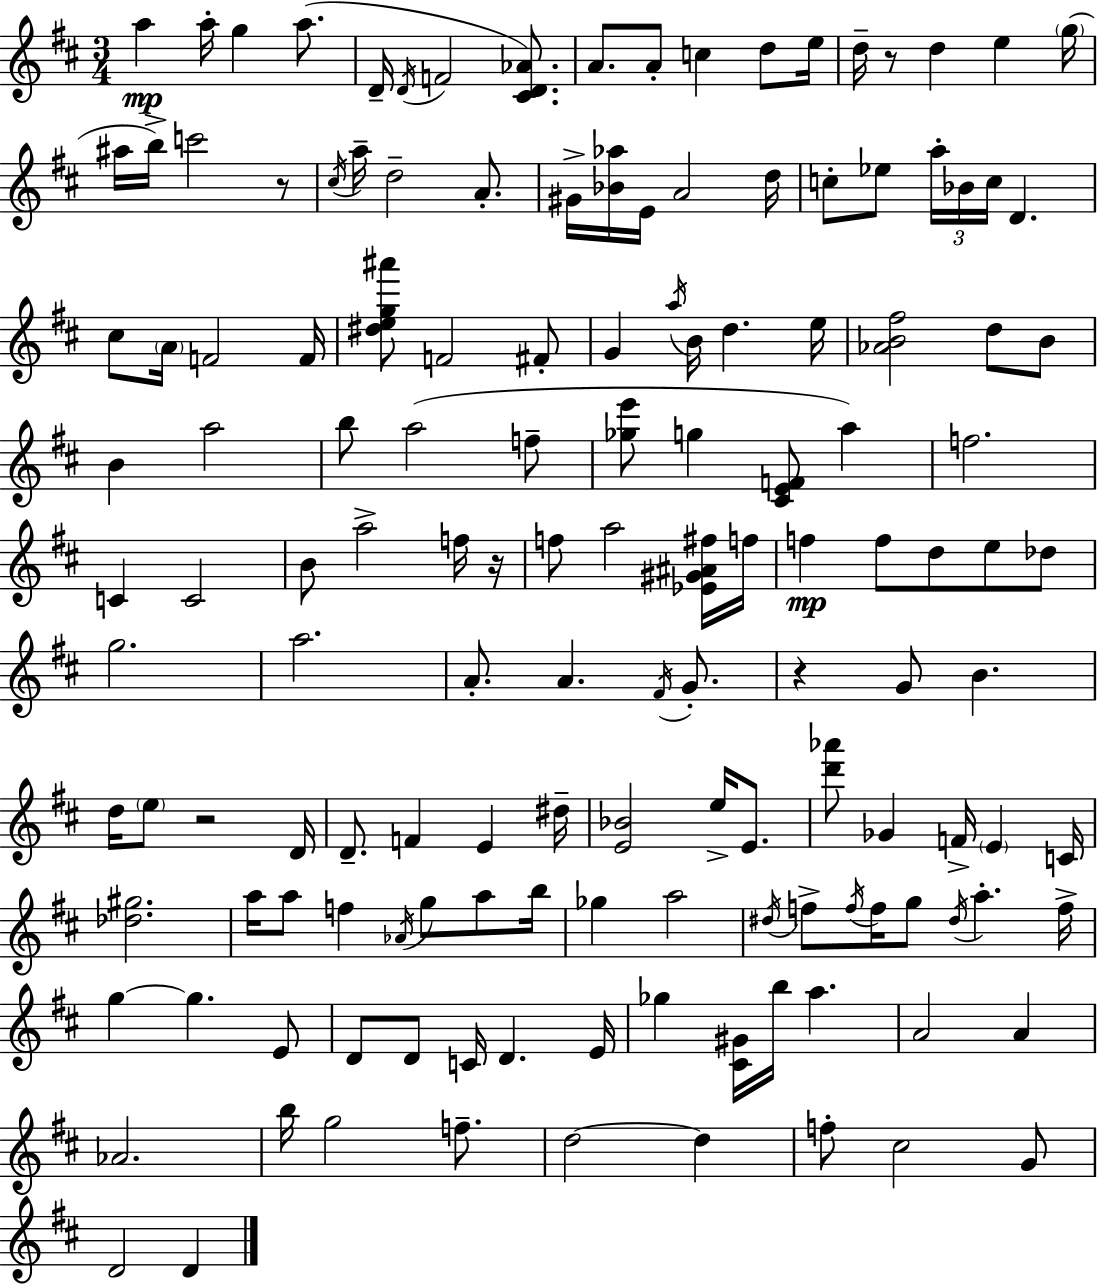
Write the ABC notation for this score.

X:1
T:
M:3/4
L:1/8
K:D
!mp!a2 .a/2 g2 (a3/2 | !tenuto!D/2 {/D/2} =F4 [CD_A]3/2) | A3/2 .A =c2 d e/2 | !tenuto!d/2 z d2 e2 (g/2 |
^a/2 !accent!b/2) =c'4 z | {/c/2} !tenuto!a/2 !tenuto!d4 .A3/2 | !accent!^G/2 [_B_a]/2 E/2 =A4 d/2 | .=c _e (3.a/2 _B/2 =c/2 D3 |
c A/2 =F4 =F/2 | [^deg^a'] =F4 .^F | G2 {/a/2} B/2 d3 e/2 | [_ABf]4 d B |
B2 a4 | b (a4 !tenuto!=f | [_ge'] =g2 [CE=F] a2) | =f6 |
=C2 =C4 | B !accent!a4 =f/2 z/2 | =f a4 [_E^G^A^f]/2 =f/2 | !mp!=f2 =f d e _d |
g6 | a6 | .A3/2 A3 {/F/2} .G3/2 | z2 G B3 |
d/2 e z4 D/2 | !tenuto!D3/2 =F2 E2 !tenuto!^d/2 | [E_B]4 !accent!e/2 E3/2 | [d'_a'] _G2 !accent!=F/2 E2 =C/2 |
[_d^g]6 | a/2 a =f2 {/_A/2} g =a b/2 | _g2 a4 | {/^d/2} !accent!=f {/=f/2} =f/2 g {/^d/2} .a3 !accent!=f/2 |
g2- g3 E | D D =C/2 D3 E/2 | _g2 [C^G]/2 b/2 a3 | A4 A2 |
_A6 | b/2 g4 !tenuto!=f3/2 | d4- d2 | .=f c4 G |
D4 D2 |]